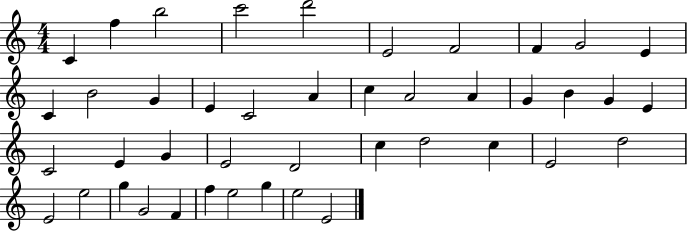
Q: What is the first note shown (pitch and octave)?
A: C4